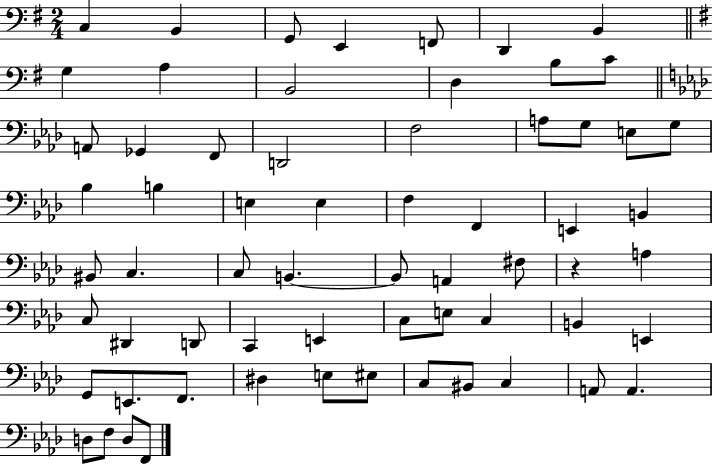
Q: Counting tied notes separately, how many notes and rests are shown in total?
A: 64